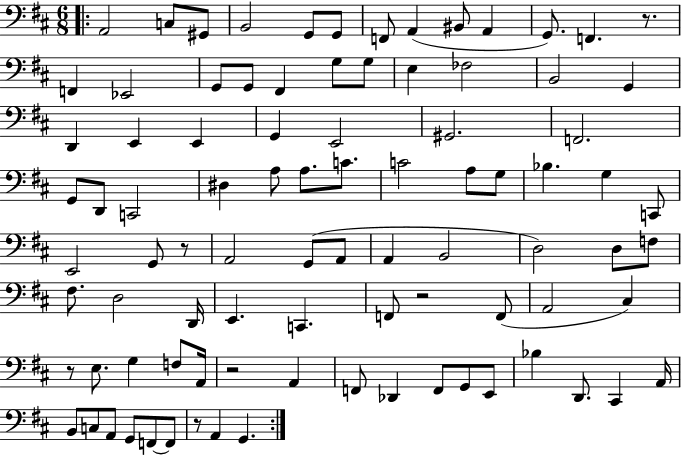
A2/h C3/e G#2/e B2/h G2/e G2/e F2/e A2/q B#2/e A2/q G2/e. F2/q. R/e. F2/q Eb2/h G2/e G2/e F#2/q G3/e G3/e E3/q Fb3/h B2/h G2/q D2/q E2/q E2/q G2/q E2/h G#2/h. F2/h. G2/e D2/e C2/h D#3/q A3/e A3/e. C4/e. C4/h A3/e G3/e Bb3/q. G3/q C2/e E2/h G2/e R/e A2/h G2/e A2/e A2/q B2/h D3/h D3/e F3/e F#3/e. D3/h D2/s E2/q. C2/q. F2/e R/h F2/e A2/h C#3/q R/e E3/e. G3/q F3/e A2/s R/h A2/q F2/e Db2/q F2/e G2/e E2/e Bb3/q D2/e. C#2/q A2/s B2/e C3/e A2/e G2/e F2/e F2/e R/e A2/q G2/q.